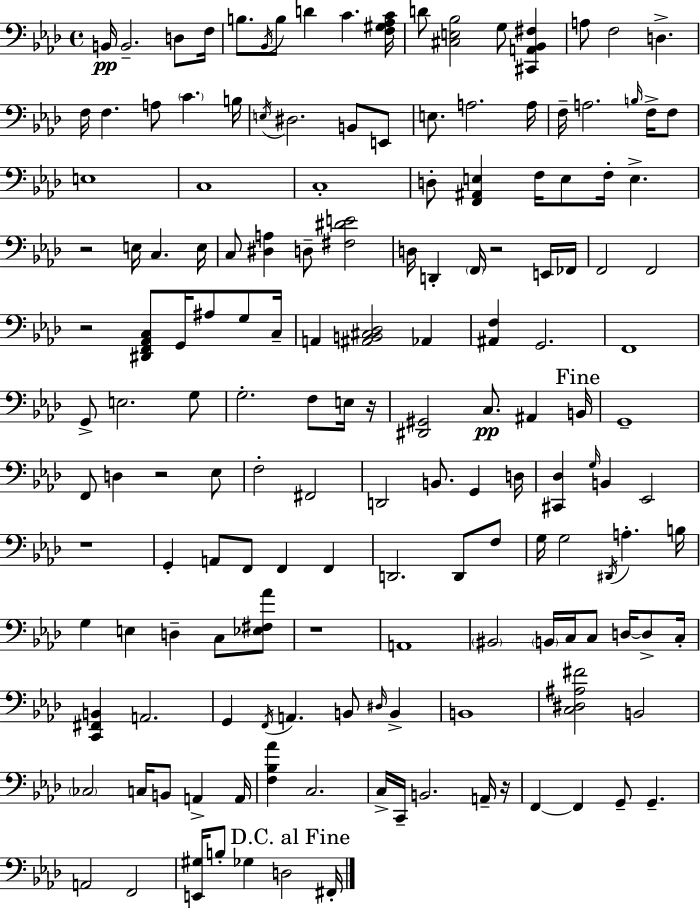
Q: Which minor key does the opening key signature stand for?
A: F minor